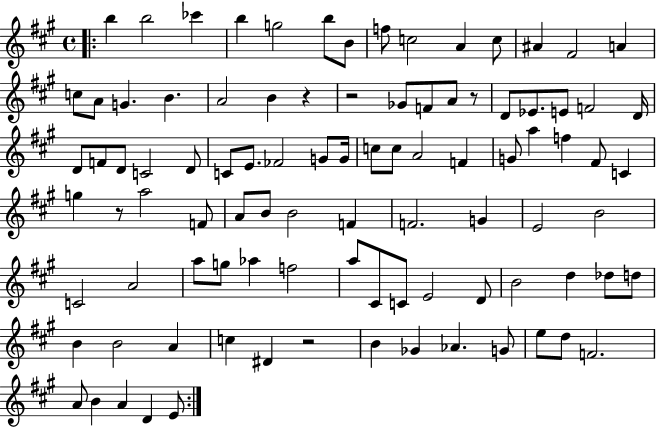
X:1
T:
M:C
L:1/8
K:A
|: b2 b4 _c'2 | b2 =g4 b B | =f =c4 A2 =c | ^A2 F4 =A2 |
=c A =G3 B3 | A4 B2 z2 | z4 _G =F A z | D _E3/2 =E =F4 D/2 |
D =F D =C4 D | =C E3/2 _F4 =G =G/2 | =c =c A4 =F2 | =G a2 =f2 ^F =C2 |
=g2 z a4 =F | A B B4 =F2 | =F6 =G2 | E4 B4 |
=C4 A4 | a =g _a2 =f4 | a C =C E4 D | B4 d2 _d =d |
B2 B4 A2 | =c2 ^D2 z4 | B2 _G2 _A3 =G | e d =F6 |
A B2 A2 D2 E :|